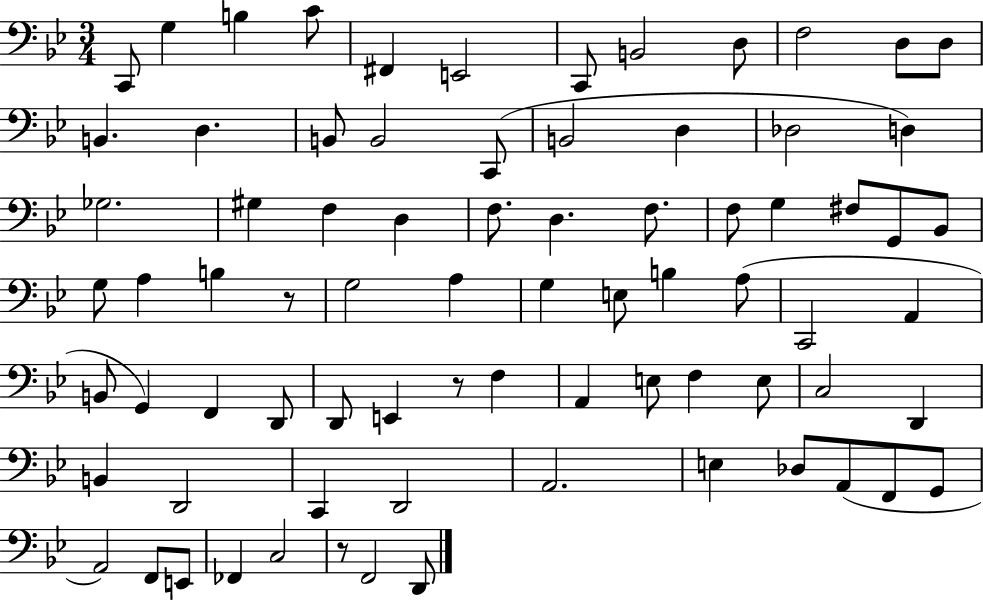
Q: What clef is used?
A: bass